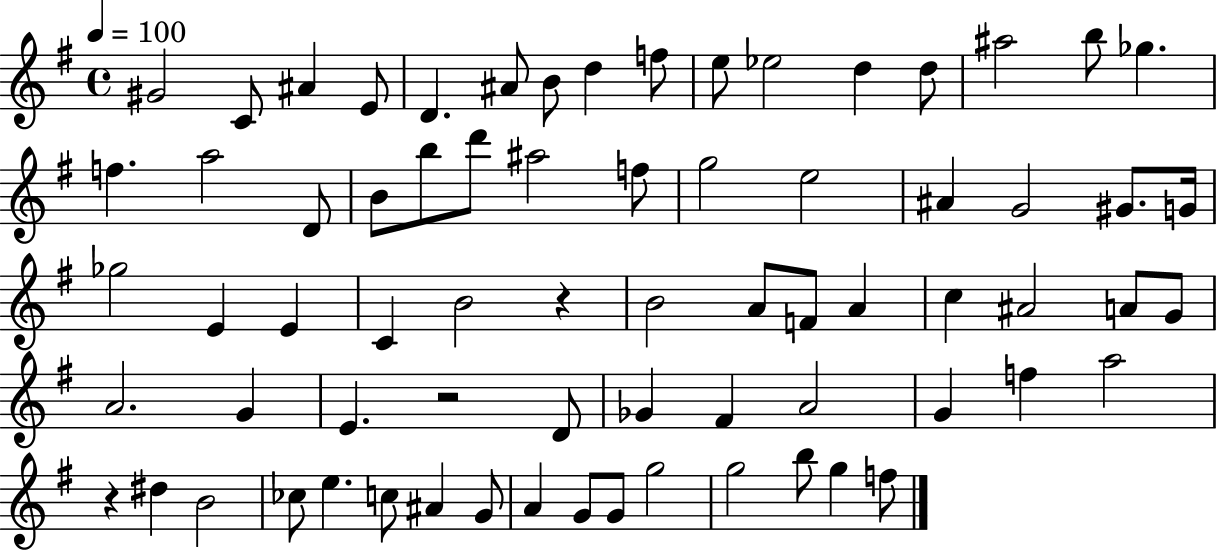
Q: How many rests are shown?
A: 3